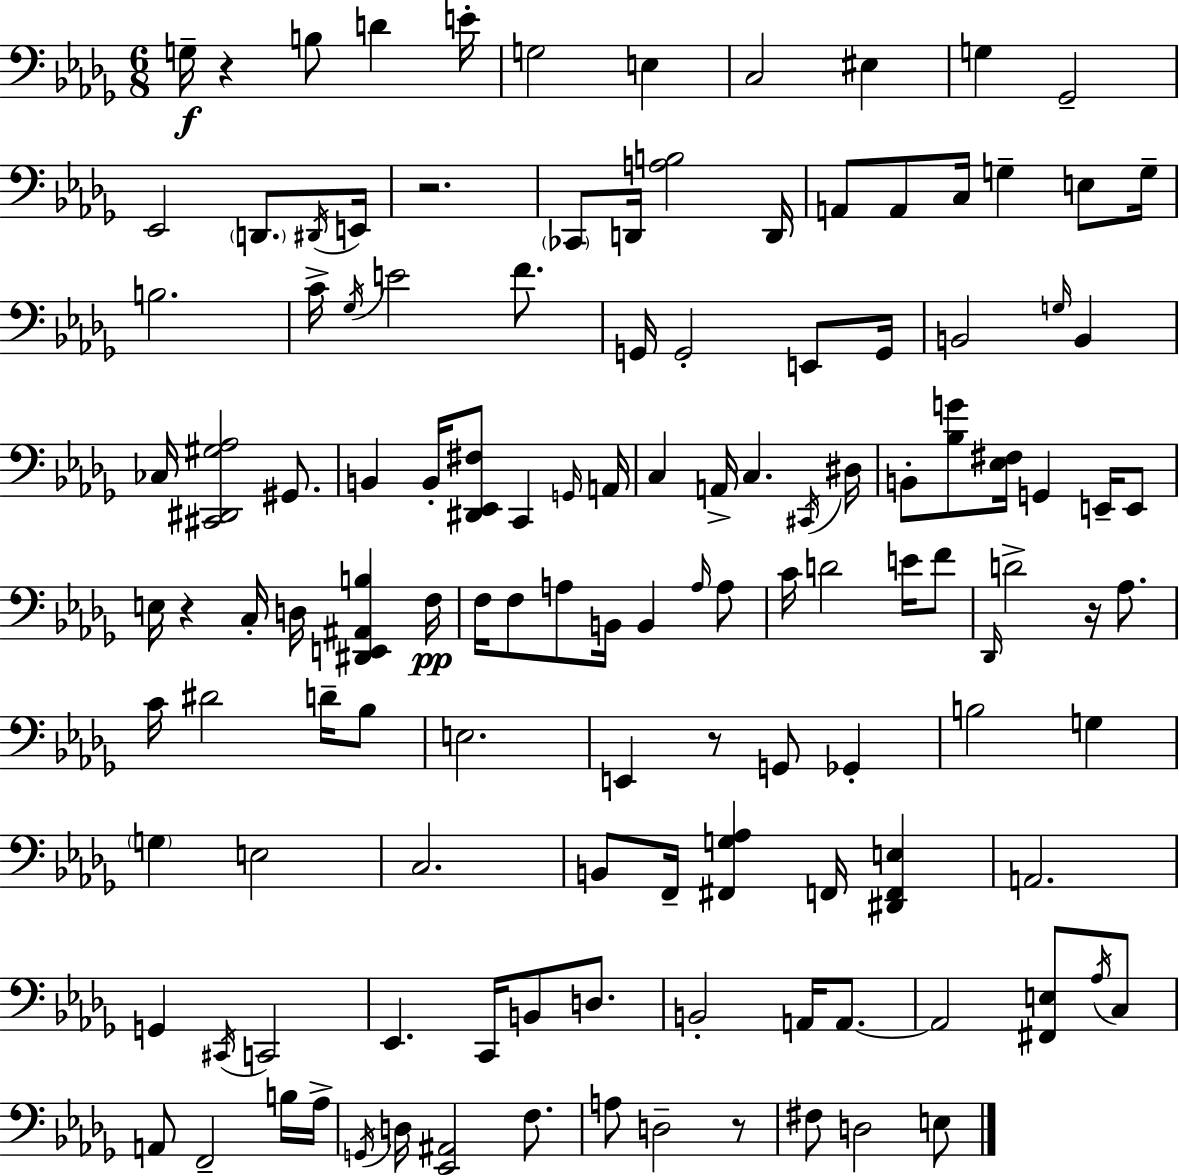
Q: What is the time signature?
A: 6/8